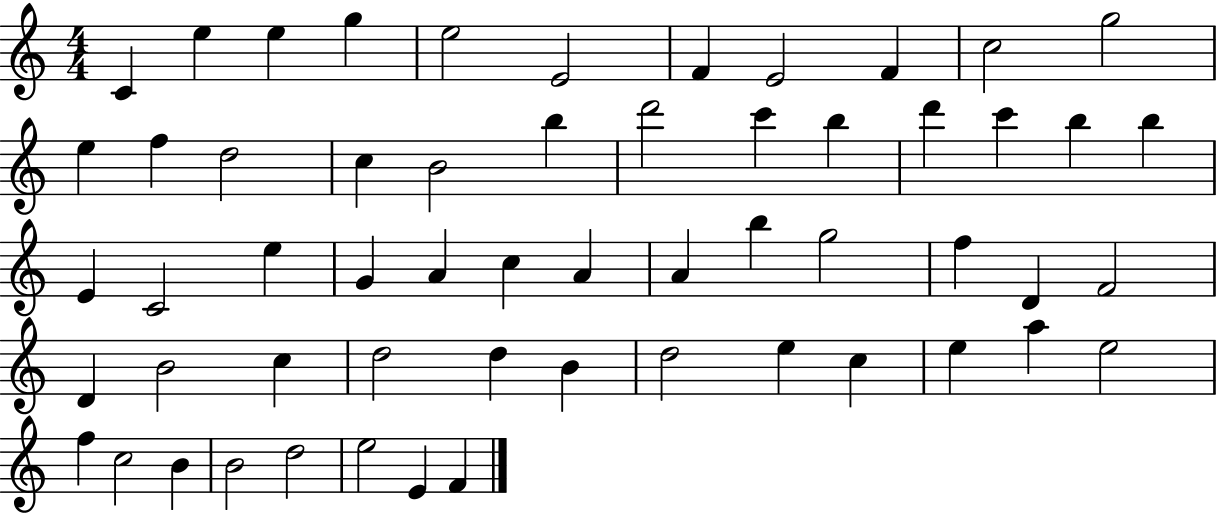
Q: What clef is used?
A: treble